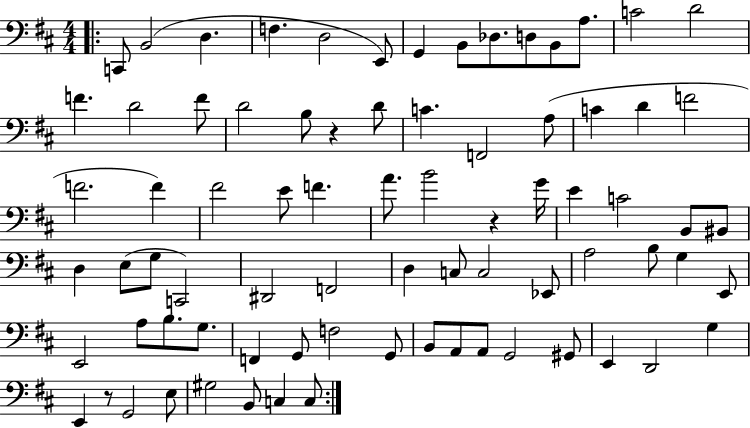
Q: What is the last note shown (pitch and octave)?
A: C3